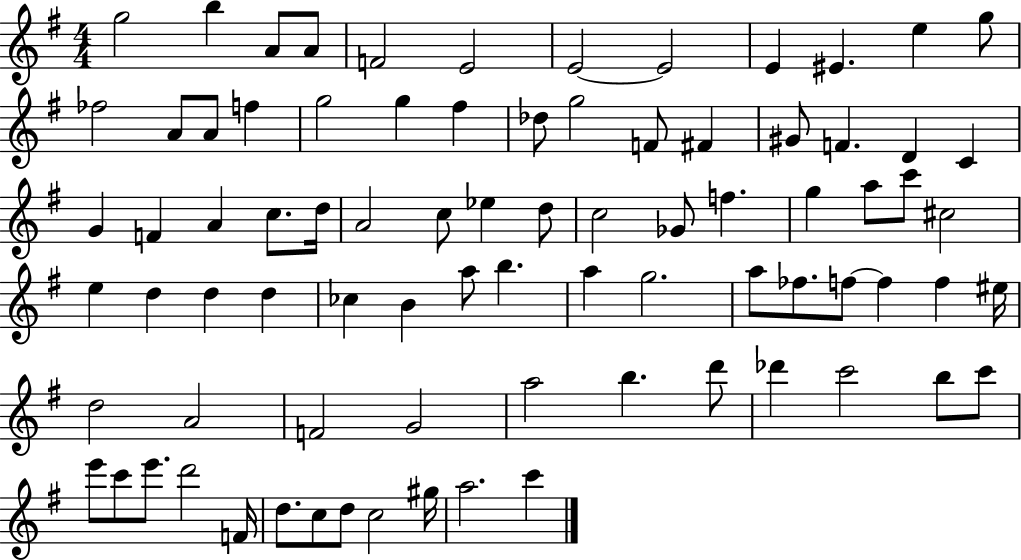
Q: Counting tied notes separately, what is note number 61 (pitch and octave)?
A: A4